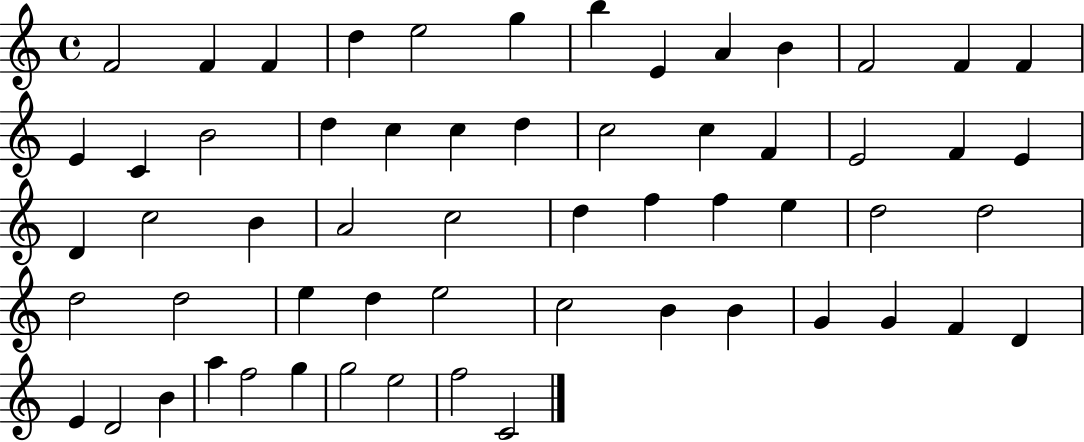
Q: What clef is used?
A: treble